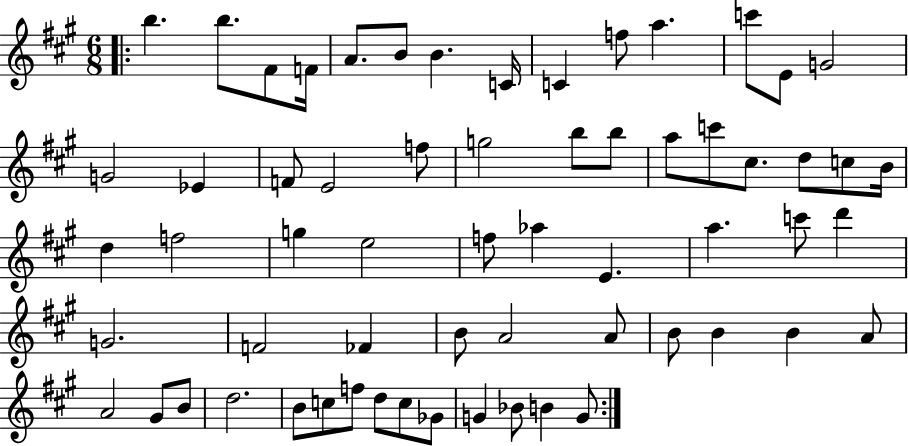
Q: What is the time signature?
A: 6/8